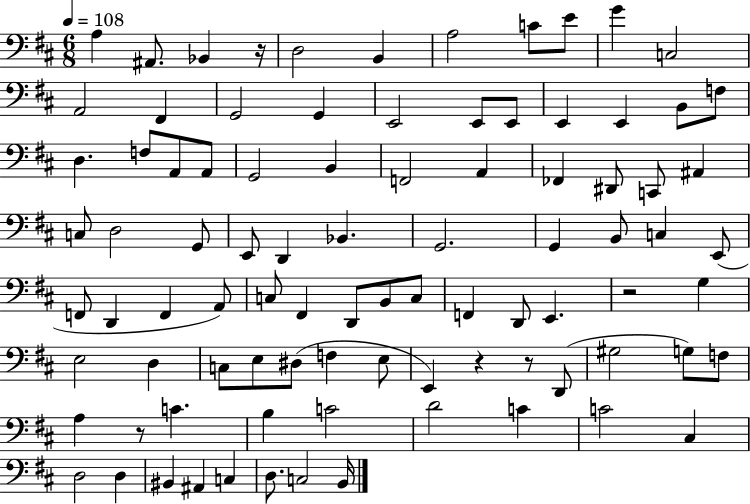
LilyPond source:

{
  \clef bass
  \numericTimeSignature
  \time 6/8
  \key d \major
  \tempo 4 = 108
  a4 ais,8. bes,4 r16 | d2 b,4 | a2 c'8 e'8 | g'4 c2 | \break a,2 fis,4 | g,2 g,4 | e,2 e,8 e,8 | e,4 e,4 b,8 f8 | \break d4. f8 a,8 a,8 | g,2 b,4 | f,2 a,4 | fes,4 dis,8 c,8 ais,4 | \break c8 d2 g,8 | e,8 d,4 bes,4. | g,2. | g,4 b,8 c4 e,8( | \break f,8 d,4 f,4 a,8) | c8 fis,4 d,8 b,8 c8 | f,4 d,8 e,4. | r2 g4 | \break e2 d4 | c8 e8 dis8( f4 e8 | e,4) r4 r8 d,8( | gis2 g8) f8 | \break a4 r8 c'4. | b4 c'2 | d'2 c'4 | c'2 cis4 | \break d2 d4 | bis,4 ais,4 c4 | d8. c2 b,16 | \bar "|."
}